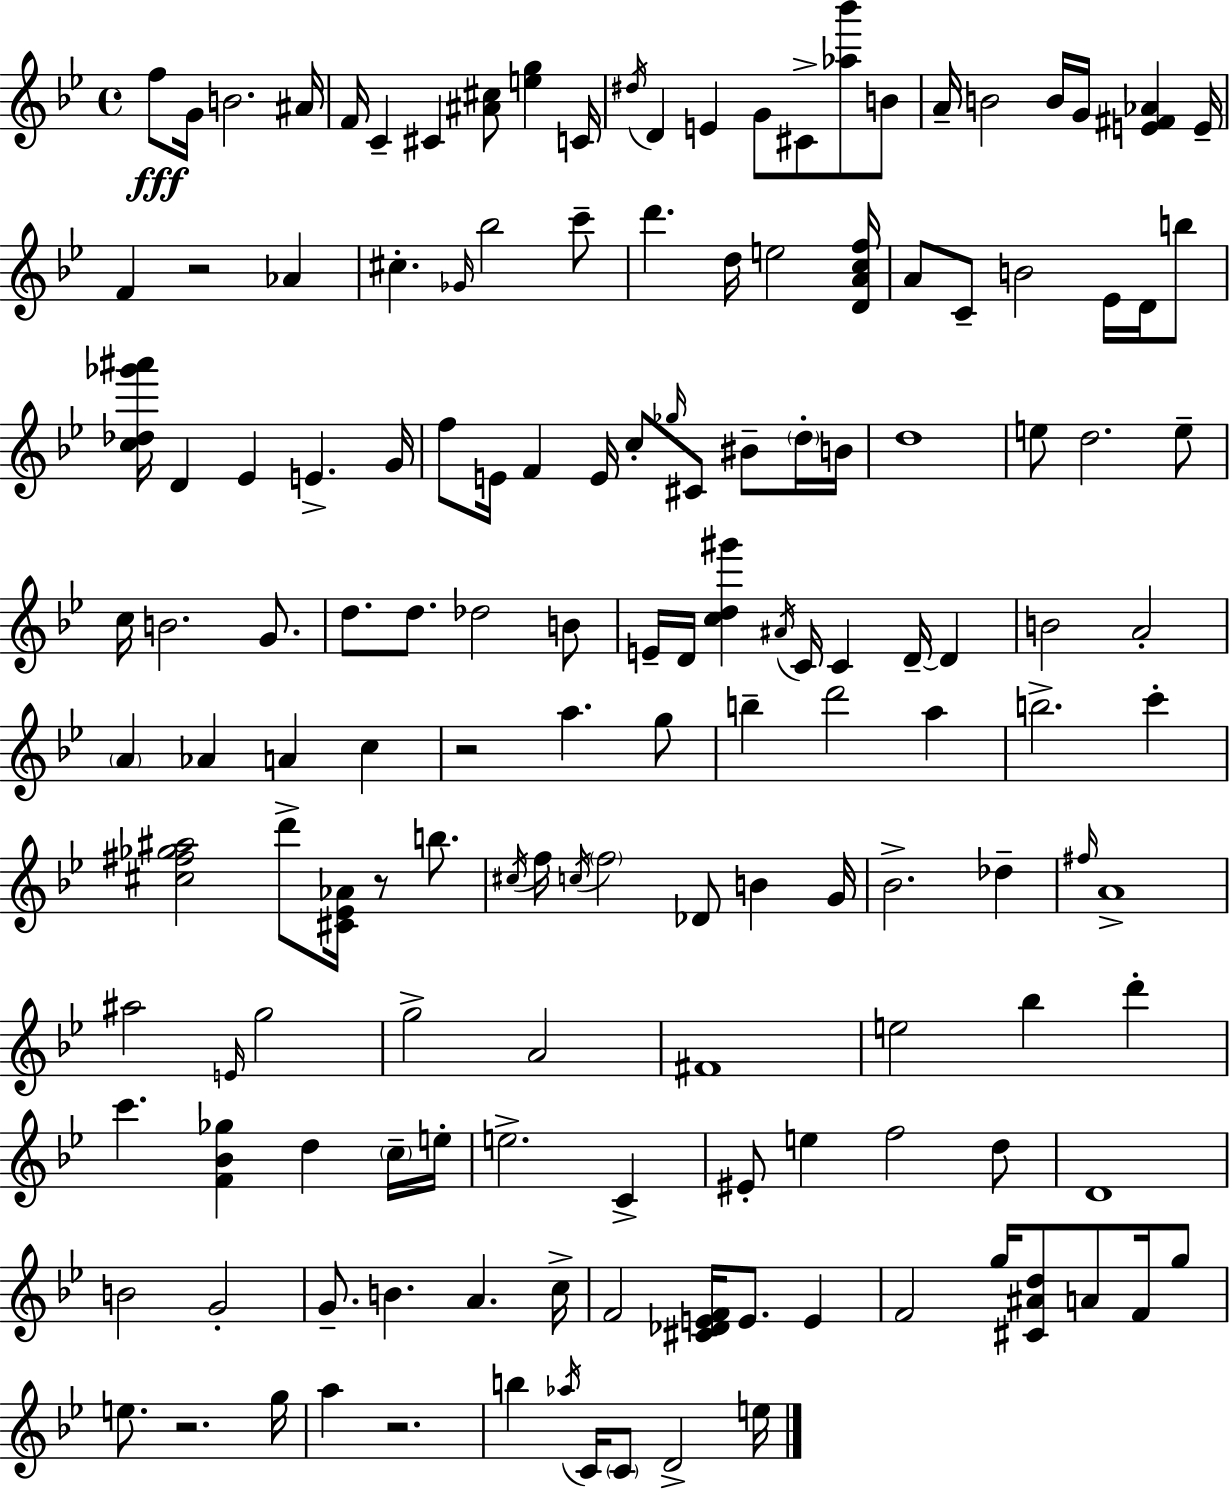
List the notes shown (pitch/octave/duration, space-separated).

F5/e G4/s B4/h. A#4/s F4/s C4/q C#4/q [A#4,C#5]/e [E5,G5]/q C4/s {D#5/s} D4/q E4/q G4/e C#4/e [Ab5,Bb6]/e B4/e A4/s B4/h B4/s G4/s [E4,F#4,Ab4]/q E4/s F4/q R/h Ab4/q C#5/q. {Gb4/s} Bb5/h C6/e D6/q. D5/s E5/h [D4,A4,C5,F5]/s A4/e C4/e B4/h Eb4/s D4/s B5/e [C5,Db5,Gb6,A#6]/s D4/q Eb4/q E4/q. G4/s F5/e E4/s F4/q E4/s C5/e {Gb5/s} C#4/e B#4/e D5/s B4/s D5/w E5/e D5/h. E5/e C5/s B4/h. G4/e. D5/e. D5/e. Db5/h B4/e E4/s D4/s [C5,D5,G#6]/q {A#4/s} C4/s C4/q D4/s D4/q B4/h A4/h A4/q Ab4/q A4/q C5/q R/h A5/q. G5/e B5/q D6/h A5/q B5/h. C6/q [C#5,F#5,Gb5,A#5]/h D6/e [C#4,Eb4,Ab4]/s R/e B5/e. {C#5/s} F5/s {C5/s} F5/h Db4/e B4/q G4/s Bb4/h. Db5/q {F#5/s} A4/w A#5/h {E4/s} G5/h G5/h A4/h F#4/w E5/h Bb5/q D6/q C6/q. [F4,Bb4,Gb5]/q D5/q C5/s E5/s E5/h. C4/q E#4/e E5/q F5/h D5/e D4/w B4/h G4/h G4/e. B4/q. A4/q. C5/s F4/h [C#4,Db4,E4,F4]/s E4/e. E4/q F4/h G5/s [C#4,A#4,D5]/e A4/e F4/s G5/e E5/e. R/h. G5/s A5/q R/h. B5/q {Ab5/s} C4/s C4/e D4/h E5/s